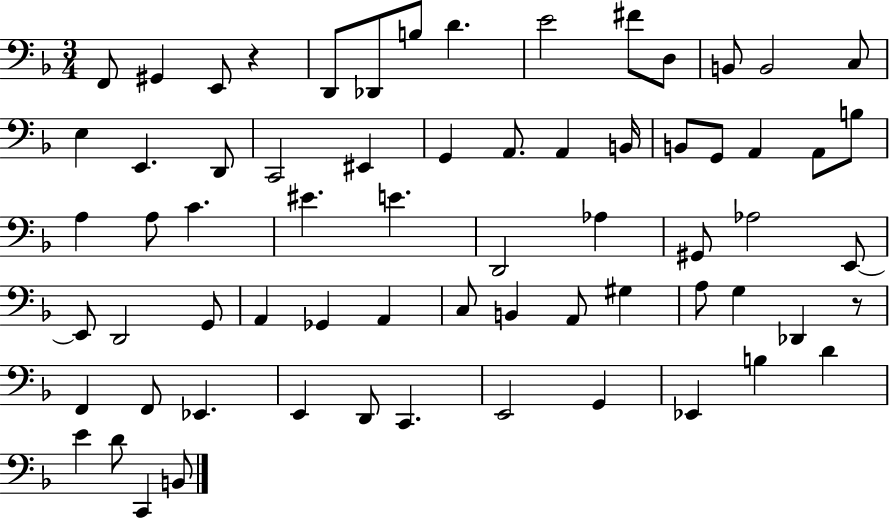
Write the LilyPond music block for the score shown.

{
  \clef bass
  \numericTimeSignature
  \time 3/4
  \key f \major
  f,8 gis,4 e,8 r4 | d,8 des,8 b8 d'4. | e'2 fis'8 d8 | b,8 b,2 c8 | \break e4 e,4. d,8 | c,2 eis,4 | g,4 a,8. a,4 b,16 | b,8 g,8 a,4 a,8 b8 | \break a4 a8 c'4. | eis'4. e'4. | d,2 aes4 | gis,8 aes2 e,8~ | \break e,8 d,2 g,8 | a,4 ges,4 a,4 | c8 b,4 a,8 gis4 | a8 g4 des,4 r8 | \break f,4 f,8 ees,4. | e,4 d,8 c,4. | e,2 g,4 | ees,4 b4 d'4 | \break e'4 d'8 c,4 b,8 | \bar "|."
}